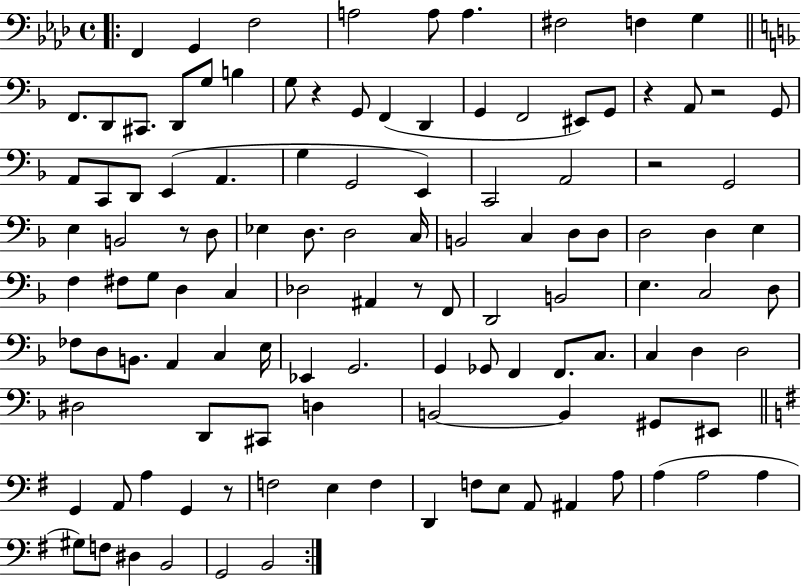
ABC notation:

X:1
T:
M:C
L:1/8
K:Ab clef=bass
|: F,,2 G,,2 F,4 | =A,4 =A, =A,3 | ^F,4 =F,2 G,2 ||
K:Dm clef=bass
F,,3/2 D,, ^C,,3/2 D,, G, =B,2 | G, z2 G,, (F,,2 D,,2 | G,,2 F,,4 ^E,,) G,, | z2 A,, z4 G,, |
A,, C,, D,, (E,,2 A,,3 | G,2 G,,4 E,,2) | C,,4 A,,4 | z4 G,,4 |
E,2 =B,,4 z D, | _E,2 D,3/2 D,4 C,/2 | =B,,4 C,2 D, D, | D,4 D,2 E,2 |
F,2 ^F, G, D,2 C,2 | _D,4 ^A,,2 z F,, | D,,4 =B,,4 | E,3 C,4 D, |
_F, D, =B,,3/2 A,,2 C,2 E,/2 | _E,,2 G,,6 | G,,2 _G,, F,,2 F,,3/2 C,3/2 | C,2 D,2 D,4 |
^D,4 =D,, ^C,, =D,2 | =B,,4- =B,,2 ^G,, ^E,, ||
K:Em clef=bass
G,,2 A,, A,2 G,,2 z | =F,4 E,2 =F,2 | D,,2 =F, E, A,, ^A,,2 =A, | (A,2 A,4 A,2 |
^G,) =F, ^D,2 B,,4 | G,,4 B,,4 :|